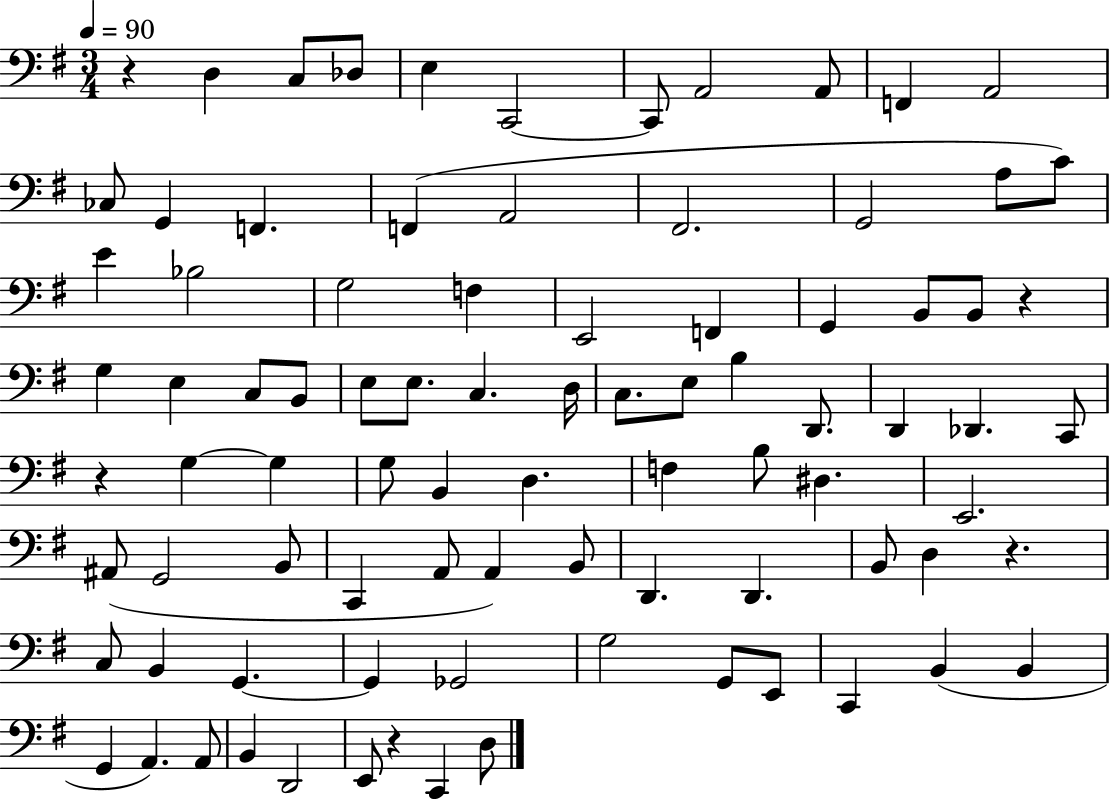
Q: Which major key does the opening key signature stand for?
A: G major